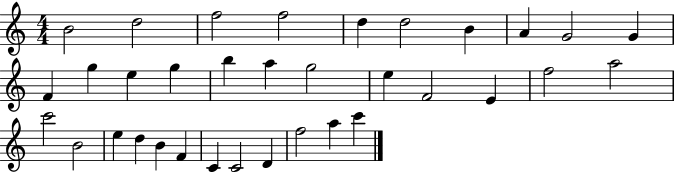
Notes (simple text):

B4/h D5/h F5/h F5/h D5/q D5/h B4/q A4/q G4/h G4/q F4/q G5/q E5/q G5/q B5/q A5/q G5/h E5/q F4/h E4/q F5/h A5/h C6/h B4/h E5/q D5/q B4/q F4/q C4/q C4/h D4/q F5/h A5/q C6/q